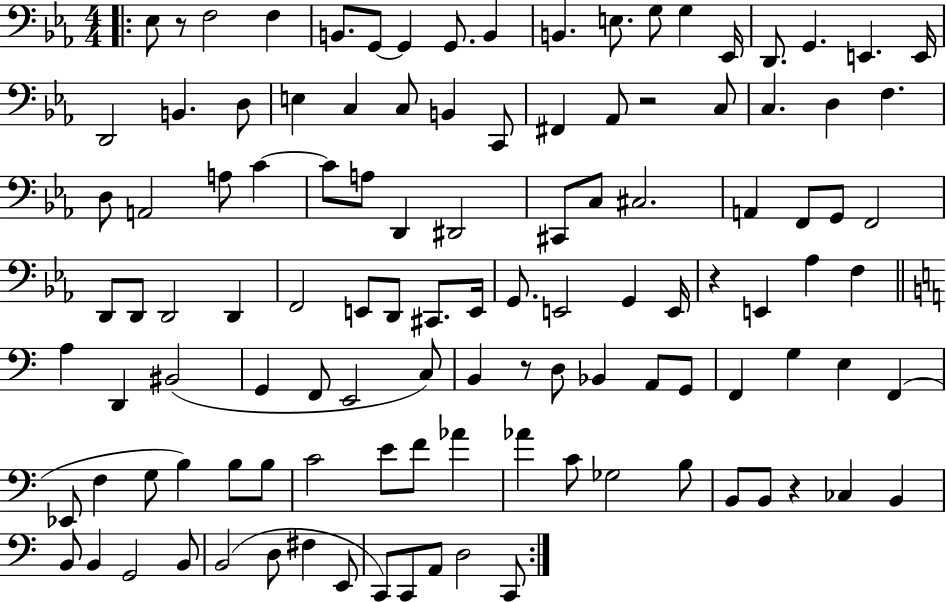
Eb3/e R/e F3/h F3/q B2/e. G2/e G2/q G2/e. B2/q B2/q. E3/e. G3/e G3/q Eb2/s D2/e. G2/q. E2/q. E2/s D2/h B2/q. D3/e E3/q C3/q C3/e B2/q C2/e F#2/q Ab2/e R/h C3/e C3/q. D3/q F3/q. D3/e A2/h A3/e C4/q C4/e A3/e D2/q D#2/h C#2/e C3/e C#3/h. A2/q F2/e G2/e F2/h D2/e D2/e D2/h D2/q F2/h E2/e D2/e C#2/e. E2/s G2/e. E2/h G2/q E2/s R/q E2/q Ab3/q F3/q A3/q D2/q B#2/h G2/q F2/e E2/h C3/e B2/q R/e D3/e Bb2/q A2/e G2/e F2/q G3/q E3/q F2/q Eb2/e F3/q G3/e B3/q B3/e B3/e C4/h E4/e F4/e Ab4/q Ab4/q C4/e Gb3/h B3/e B2/e B2/e R/q Cb3/q B2/q B2/e B2/q G2/h B2/e B2/h D3/e F#3/q E2/e C2/e C2/e A2/e D3/h C2/e